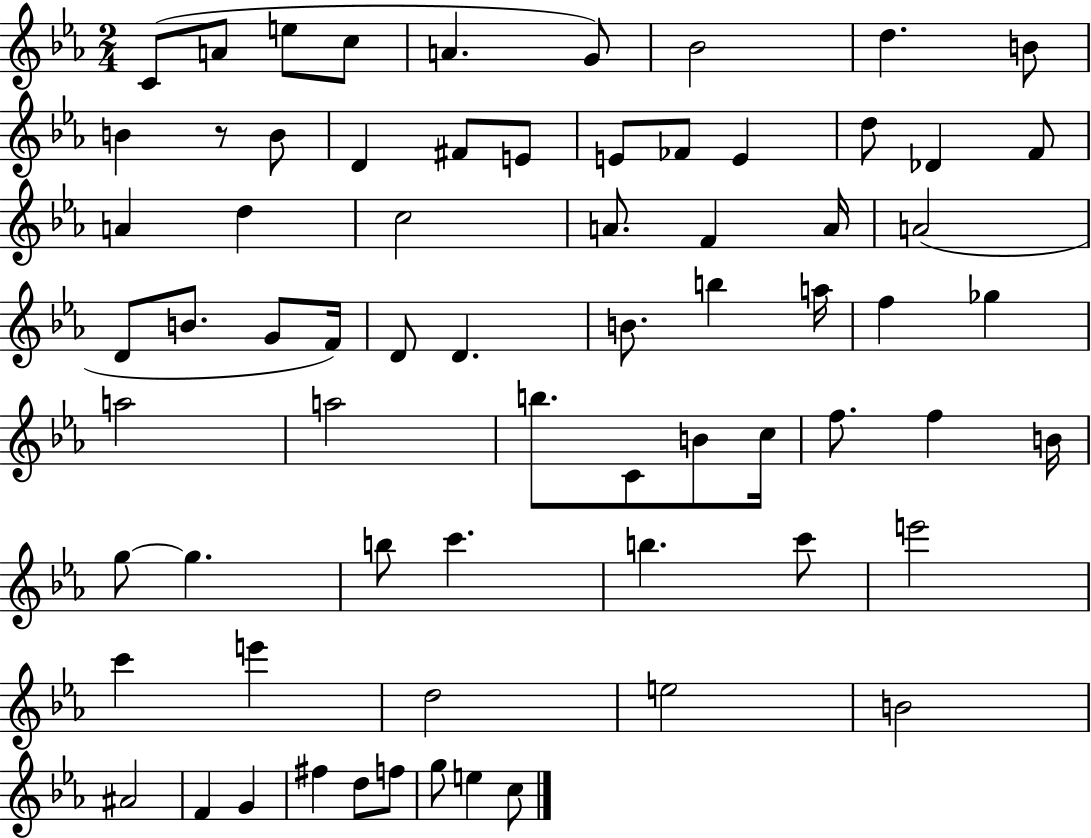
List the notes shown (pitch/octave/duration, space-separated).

C4/e A4/e E5/e C5/e A4/q. G4/e Bb4/h D5/q. B4/e B4/q R/e B4/e D4/q F#4/e E4/e E4/e Fb4/e E4/q D5/e Db4/q F4/e A4/q D5/q C5/h A4/e. F4/q A4/s A4/h D4/e B4/e. G4/e F4/s D4/e D4/q. B4/e. B5/q A5/s F5/q Gb5/q A5/h A5/h B5/e. C4/e B4/e C5/s F5/e. F5/q B4/s G5/e G5/q. B5/e C6/q. B5/q. C6/e E6/h C6/q E6/q D5/h E5/h B4/h A#4/h F4/q G4/q F#5/q D5/e F5/e G5/e E5/q C5/e